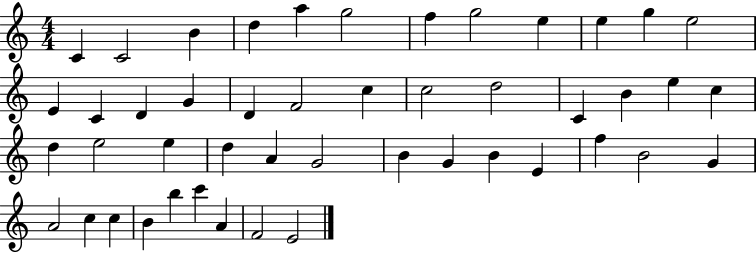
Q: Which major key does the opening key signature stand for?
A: C major